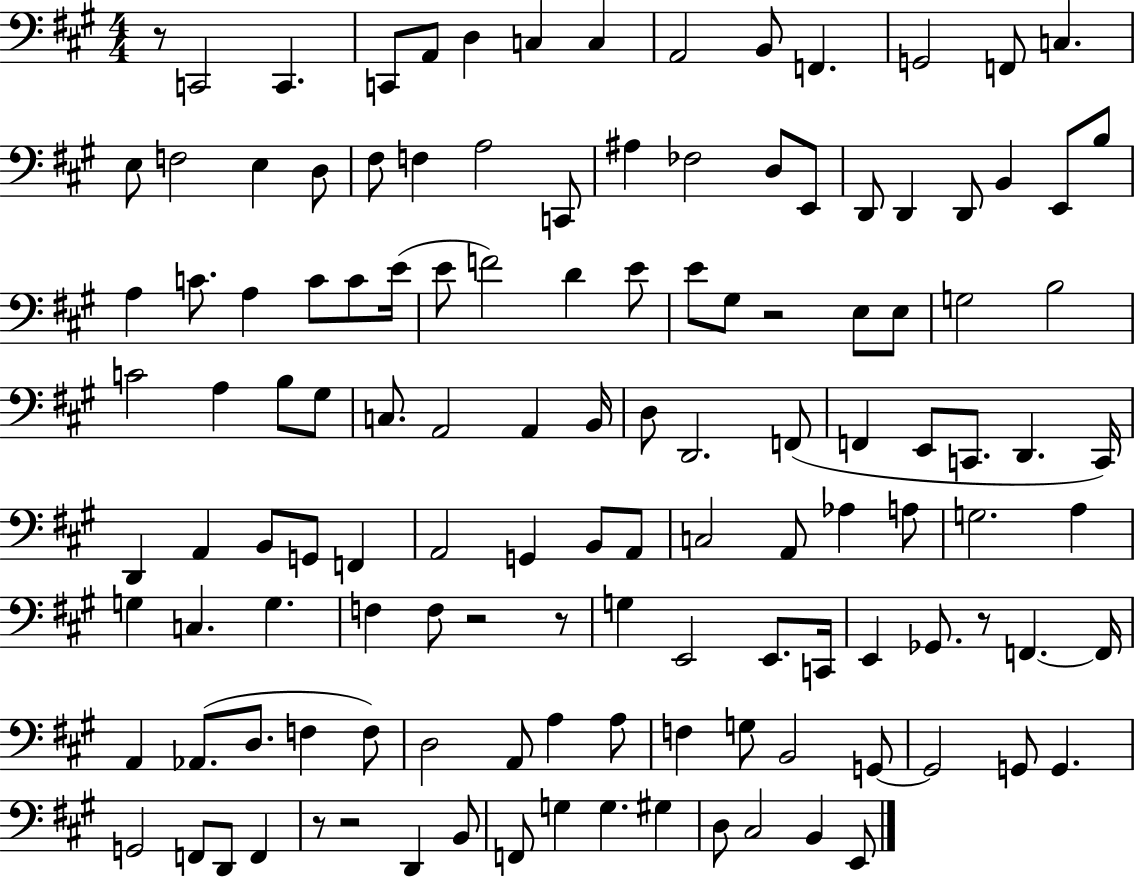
{
  \clef bass
  \numericTimeSignature
  \time 4/4
  \key a \major
  r8 c,2 c,4. | c,8 a,8 d4 c4 c4 | a,2 b,8 f,4. | g,2 f,8 c4. | \break e8 f2 e4 d8 | fis8 f4 a2 c,8 | ais4 fes2 d8 e,8 | d,8 d,4 d,8 b,4 e,8 b8 | \break a4 c'8. a4 c'8 c'8 e'16( | e'8 f'2) d'4 e'8 | e'8 gis8 r2 e8 e8 | g2 b2 | \break c'2 a4 b8 gis8 | c8. a,2 a,4 b,16 | d8 d,2. f,8( | f,4 e,8 c,8. d,4. c,16) | \break d,4 a,4 b,8 g,8 f,4 | a,2 g,4 b,8 a,8 | c2 a,8 aes4 a8 | g2. a4 | \break g4 c4. g4. | f4 f8 r2 r8 | g4 e,2 e,8. c,16 | e,4 ges,8. r8 f,4.~ f,16 | \break a,4 aes,8.( d8. f4 f8) | d2 a,8 a4 a8 | f4 g8 b,2 g,8~ | g,2 g,8 g,4. | \break g,2 f,8 d,8 f,4 | r8 r2 d,4 b,8 | f,8 g4 g4. gis4 | d8 cis2 b,4 e,8 | \break \bar "|."
}